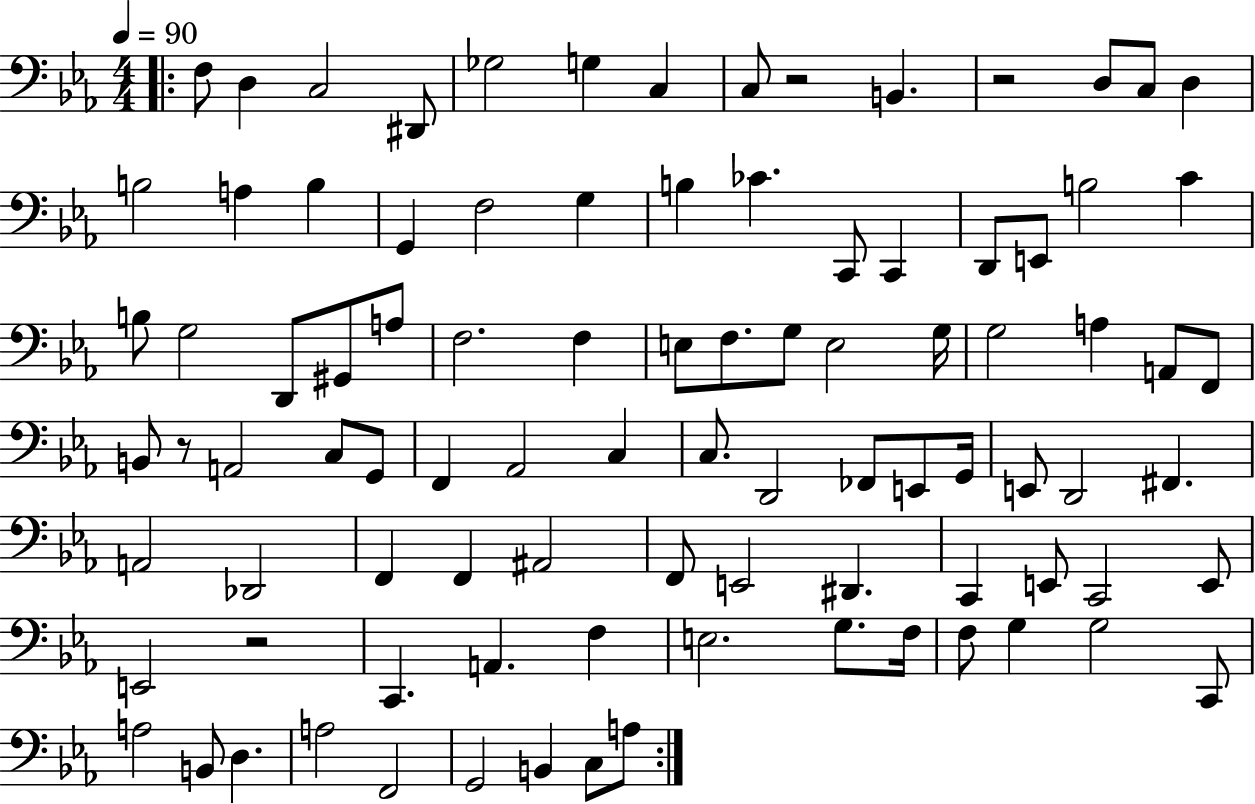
X:1
T:
M:4/4
L:1/8
Q:1/4=90
K:Eb clef=bass
|: F, D,2 C,4 ^D,, | _G,4 =G,2 C,2 | C, z4 =B,,3 | z4 D, C, D,2 |
=B,4 =A,2 =B,2 | G,,2 F,4 G,2 | =B,2 _C3 =C,, =C,,2 | D,, =E,, =B,4 C2 |
=B, G,4 D,, ^G,, =A, | F,6 F,2 | =E, F,3/2 G, =E,4 G,/2 | G,4 =A,2 =A,, F,, |
=B,, z =A,,4 C, G,, | F,,2 A,,4 C,2 | C,3/2 D,,4 _F,, =E,, G,,/2 | =E,, D,,4 ^F,,3 |
=A,,4 _D,,4 | F,,2 F,,2 ^A,,4 | F,, =E,,4 ^D,,3 | C,,2 =E,, C,,4 =E,, |
=E,,4 z4 | C,,3 =A,,3 F,2 | =E,6 G,3/2 F,/2 | F, G,2 G,4 C,, |
=A,4 =B,, D,3 | =A,4 F,,4 | G,,4 =B,,2 C, =A, :|